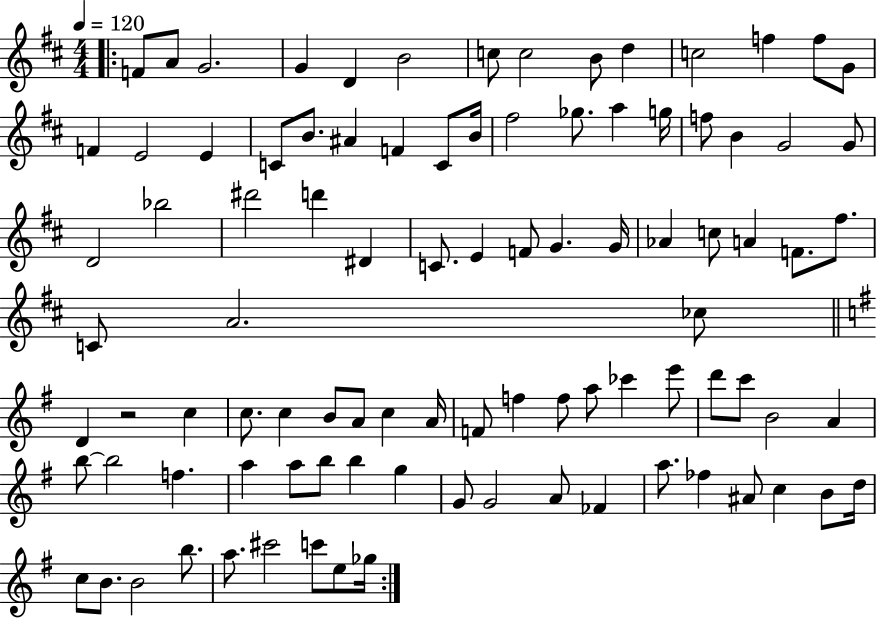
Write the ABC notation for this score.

X:1
T:
M:4/4
L:1/8
Q:1/4=120
K:D
|: =F A G6 | G2 D2 B4 | =c =c4 B d2 | =c4 =f2 =f G |
=F2 E4 E2 | =C B3/2 ^A2 =F2 =C B/2 | f4 _g3/2 a2 =g/2 | =f B2 G4 G |
D4 _b4 | ^d'4 =d'2 ^D2 | =C3/2 E2 =F G3 G/2 | _A2 =c =A2 =F3/2 ^f3/2 |
=C A6 _c ||
K:Em
D2 z4 c2 | c3/2 c2 B A c2 A/2 | =F =f2 =f a _c'2 e' | d' c' B4 A2 |
b- b4 =f3 | a2 a b b2 g2 | G G4 A _F2 | a3/2 _f2 ^A c2 B d/2 |
c B3/2 B4 b3/2 | a3/2 ^c'4 =c' e _g/2 :|